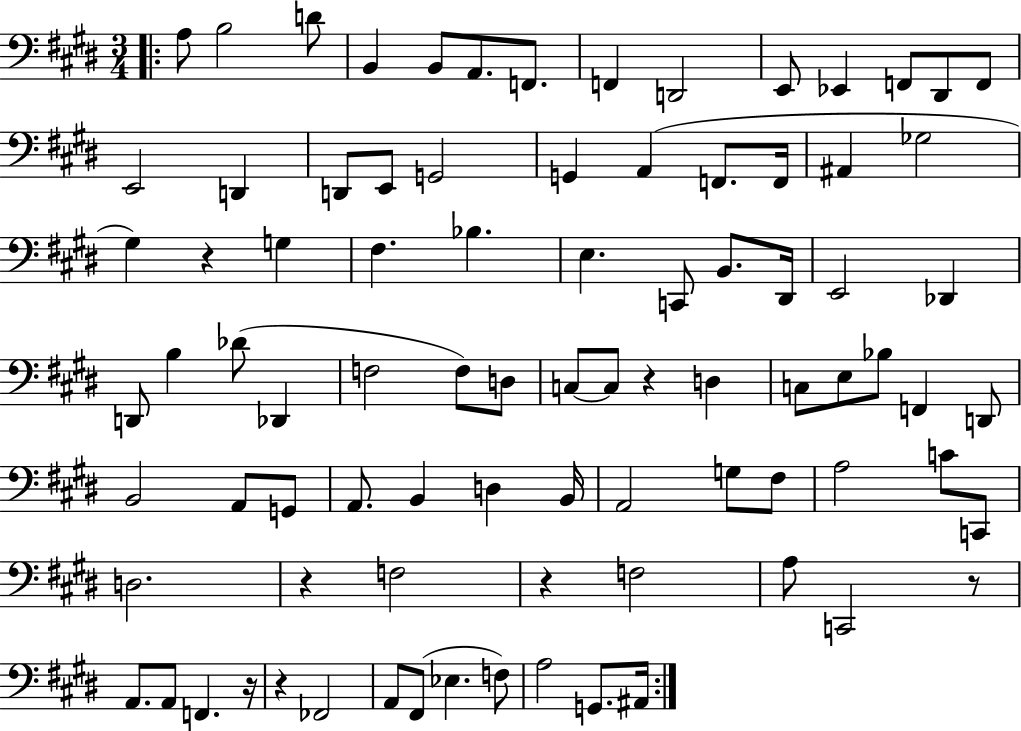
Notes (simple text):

A3/e B3/h D4/e B2/q B2/e A2/e. F2/e. F2/q D2/h E2/e Eb2/q F2/e D#2/e F2/e E2/h D2/q D2/e E2/e G2/h G2/q A2/q F2/e. F2/s A#2/q Gb3/h G#3/q R/q G3/q F#3/q. Bb3/q. E3/q. C2/e B2/e. D#2/s E2/h Db2/q D2/e B3/q Db4/e Db2/q F3/h F3/e D3/e C3/e C3/e R/q D3/q C3/e E3/e Bb3/e F2/q D2/e B2/h A2/e G2/e A2/e. B2/q D3/q B2/s A2/h G3/e F#3/e A3/h C4/e C2/e D3/h. R/q F3/h R/q F3/h A3/e C2/h R/e A2/e. A2/e F2/q. R/s R/q Fb2/h A2/e F#2/e Eb3/q. F3/e A3/h G2/e. A#2/s